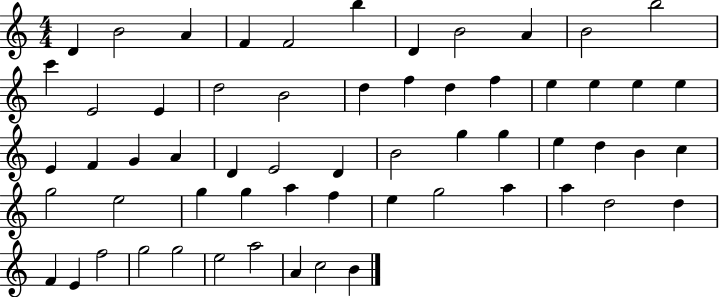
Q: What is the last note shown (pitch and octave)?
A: B4